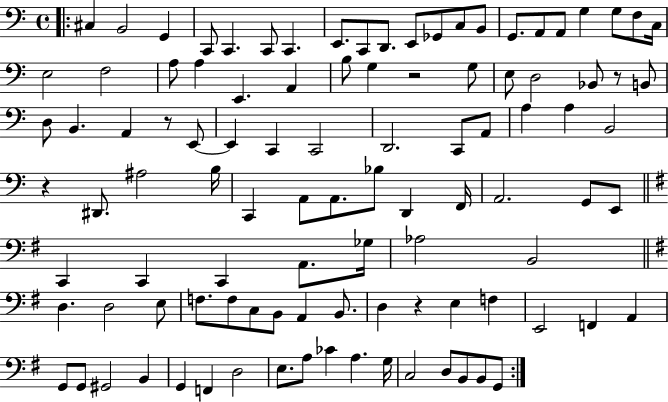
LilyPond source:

{
  \clef bass
  \time 4/4
  \defaultTimeSignature
  \key c \major
  \repeat volta 2 { \bar ".|:" cis4 b,2 g,4 | c,8 c,4. c,8 c,4. | e,8. c,8 d,8. e,8 ges,8 c8 b,8 | g,8. a,8 a,8 g4 g8 f8 c16 | \break e2 f2 | a8 a4 e,4. a,4 | b8 g4 r2 g8 | e8 d2 bes,8 r8 b,8 | \break d8 b,4. a,4 r8 e,8~ | e,4 c,4 c,2 | d,2. c,8 a,8 | a4 a4 b,2 | \break r4 dis,8. ais2 b16 | c,4 a,8 a,8. bes8 d,4 f,16 | a,2. g,8 e,8 | \bar "||" \break \key g \major c,4 c,4 c,4 a,8. ges16 | aes2 b,2 | \bar "||" \break \key g \major d4. d2 e8 | f8. f8 c8 b,8 a,4 b,8. | d4 r4 e4 f4 | e,2 f,4 a,4 | \break g,8 g,8 gis,2 b,4 | g,4 f,4 d2 | e8. a8 ces'4 a4. g16 | c2 d8 b,8 b,8 g,8 | \break }
}